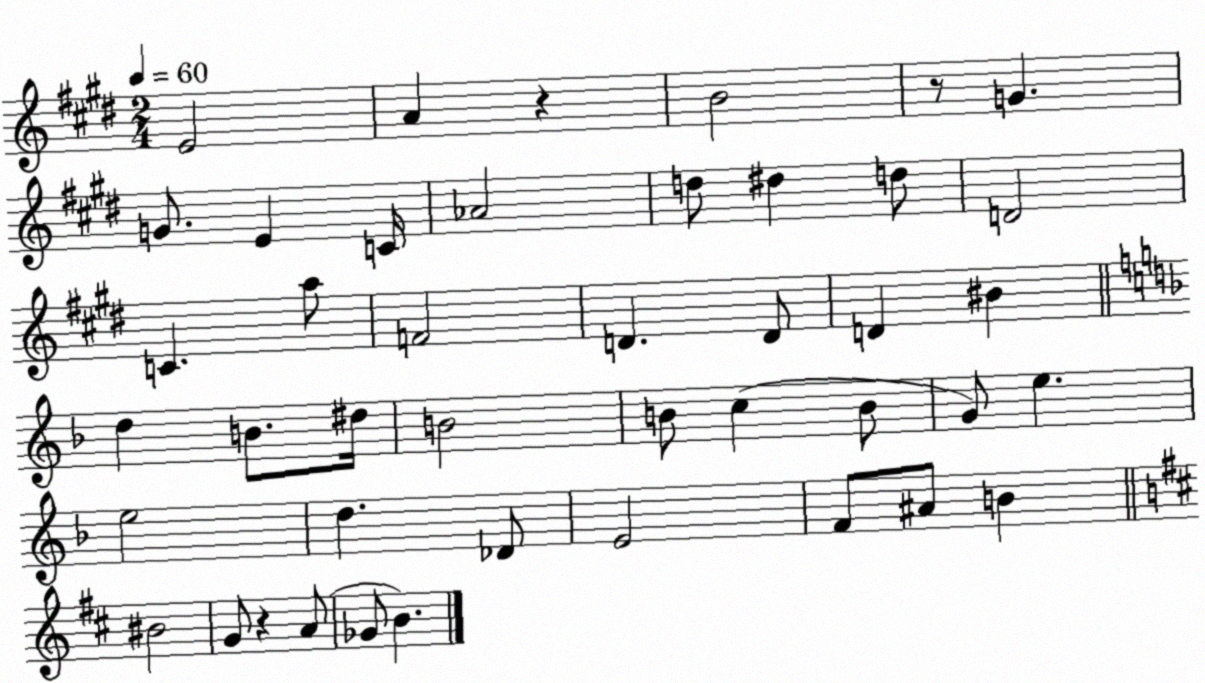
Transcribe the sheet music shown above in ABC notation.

X:1
T:
M:2/4
L:1/8
Q:1/4=60
K:E
E4 | A2 z2 | B4 | z =G3 |
=G3/2 E2 =C/2 | _A4 | =d ^d2 =d | =D4 |
=C3 a | =F4 | =D3 =D | =D2 ^B2 ||
K:F
d2 =B3/2 ^d/2 | =B4 | =B (c2 =B | G) e3 |
e4 | d3 _D | E4 | F ^A =B2 ||
K:Bm
^B4 | G z2 (A | _G B3) |]